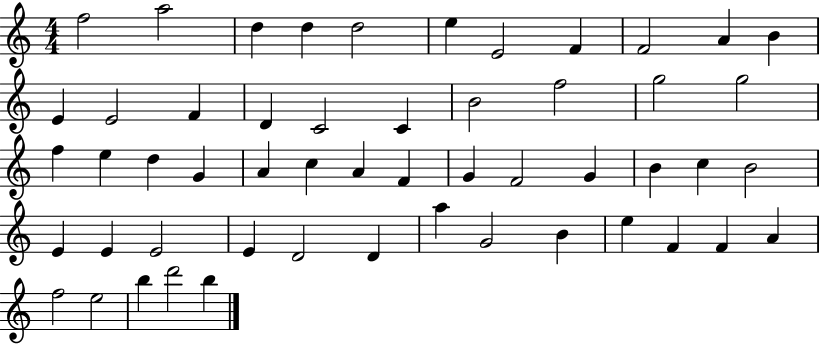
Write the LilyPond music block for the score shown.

{
  \clef treble
  \numericTimeSignature
  \time 4/4
  \key c \major
  f''2 a''2 | d''4 d''4 d''2 | e''4 e'2 f'4 | f'2 a'4 b'4 | \break e'4 e'2 f'4 | d'4 c'2 c'4 | b'2 f''2 | g''2 g''2 | \break f''4 e''4 d''4 g'4 | a'4 c''4 a'4 f'4 | g'4 f'2 g'4 | b'4 c''4 b'2 | \break e'4 e'4 e'2 | e'4 d'2 d'4 | a''4 g'2 b'4 | e''4 f'4 f'4 a'4 | \break f''2 e''2 | b''4 d'''2 b''4 | \bar "|."
}